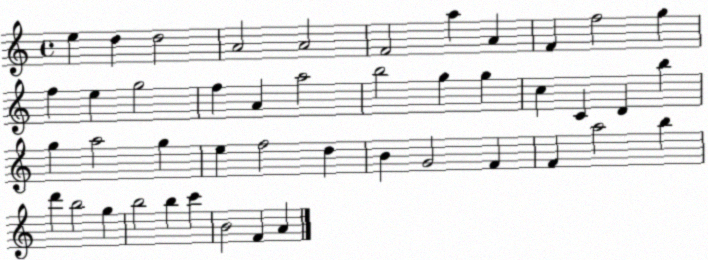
X:1
T:
M:C
L:1/8
K:C
e2 d2 d4 | A4 A4 | F4 a2 A2 | F2 f4 g2 |
f2 e2 g4 | f2 A2 a4 | b4 g2 g2 | c2 C2 D2 b2 |
g2 a4 g2 | e2 f4 d2 | B2 G4 F2 | F2 a4 b2 |
d'2 b4 g2 | b4 b2 c'2 | B4 F2 A2 |]